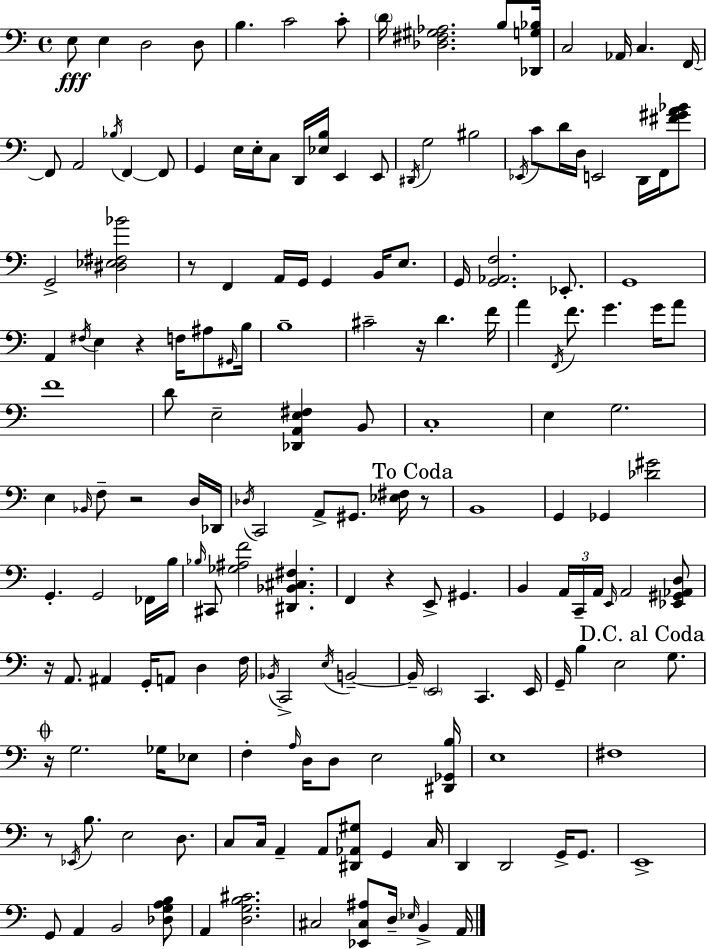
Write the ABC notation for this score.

X:1
T:
M:C
L:1/8
K:C clef=bass
!fff!E, E,2 D,4 D, | B,3 C4 .C | D/2 [_D,^F,^G,_A,]6 B, [_D,,=G,_B,]/2 | C,4 _A,,/2 C,3 F,,/2- |
F,, A,,4 {/_B,/2} F,,2- F,, | G,,2 E,/2 .E,/2 C, D,,/2 [_E,B,]/2 =E,,2 =E,, | {/^D,,/2} G,4 ^B,4 | {/_E,,/2} C D/2 D,/2 =E,,4 D,,/2 F,,/2 [^F^GA_B] |
!accent!G,,4 [^D,_E,^F,_B]4 | z F,,2 A,,/2 G,,/2 G,,2 B,,/2 E,3/2 | G,,/2 [G,,_A,,F,]6 ._E,,3/2 | G,,8 |
A,,2 {/^F,/2} E,2 z2 =F,/2 ^A, {^G,,/2} B,/2 | !tenuto!B,8 | !tenuto!^C4 z/2 D3 F/2 | A2 {/F,,/2} F3/2 G3 G/2 A |
F8 | D !tenuto!E,4 [_D,,A,,E,^F,]2 B,, | .C,8 | E,2 G,6 |
E,2 {_B,,/2} !tenuto!F, z4 D,/2 _D,,/2 | {/_D,/2} C,,4 !accent!A,, ^G,,3/2 [_E,^F,]/2 z "^To Coda"| B,,8 | G,,2 _G,,2 [_D^G]4 |
.G,,3 G,,4 _F,,/2 B,/2 | {_B,/2} ^C,, [_G,^A,F]4 [^D,,_B,,^C,^F,]3 | F,,2 z2 !accent!E,, ^G,,3 | B,,2 (3A,,/2 !tenuto!C,,/2 A,,/2 {E,,/2} A,,4 [_E,,^G,,_A,,D,] |
z/2 A,,3/2 ^A,,2 .G,,/2 =A,, D,2 F,/2 | {/_B,,/2} !accent!C,,4 {/E,/2} !tenuto!=B,,4- | !tenuto!B,,/2 E,,4 C,,3 E,,/2 | !tenuto!G,,/2 B,2 E,4 G,3/2 "^D.C. al Coda"|
!coda!z/2 G,6 _G,/2 _E, | .F,2 {A,/2} D,/2 D, E,4 [^D,,_G,,B,]/2 | E,8 | ^F,8 |
z {/_E,,/2} B,3/2 =E,4 D,3/2 | C, C,/2 !tenuto!A,,2 A,, [^D,,_A,,^G,] =G,,2 C,/2 | D,,2 D,,4 !accent!G,,/2 G,,3/2 | !accent!E,,8 |
G,, A,,2 B,,4 [_D,G,A,B,] | A,,2 [D,G,B,^C]6 | ^C,4 [_E,,^C,^A,] !tenuto!D,/2 {_E,/2} !accent!B,,2 =A,,/2 |]